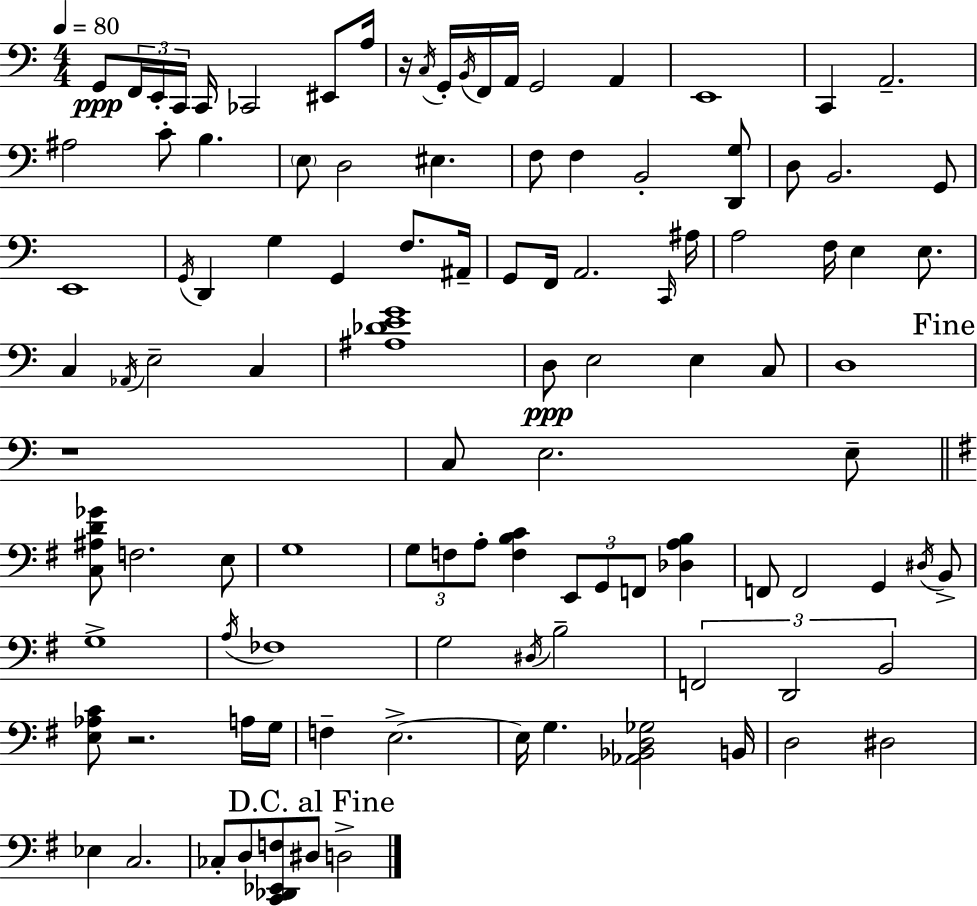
G2/e 3(F2/s E2/s C2/s) C2/s Cb2/h E#2/e A3/s R/s {C3/s} G2/s {B2/s} F2/s A2/s G2/h A2/q E2/w C2/q A2/h. A#3/h C4/e B3/q. E3/e D3/h E#3/q. F3/e F3/q B2/h [D2,G3]/e D3/e B2/h. G2/e E2/w {G2/s} D2/q G3/q G2/q F3/e. A#2/s G2/e F2/s A2/h. {C2/s} A#3/s A3/h F3/s E3/q E3/e. C3/q {Ab2/s} E3/h C3/q [A#3,Db4,E4,G4]/w D3/e E3/h E3/q C3/e D3/w R/w C3/e E3/h. E3/e [C3,A#3,D4,Gb4]/e F3/h. E3/e G3/w 3(G3/e F3/e A3/e) [F3,B3,C4]/q 3(E2/e G2/e F2/e) [Db3,A3,B3]/q F2/e F2/h G2/q {D#3/s} B2/e G3/w {A3/s} Fb3/w G3/h {D#3/s} B3/h 3(F2/h D2/h B2/h) [E3,Ab3,C4]/e R/h. A3/s G3/s F3/q E3/h. E3/s G3/q. [Ab2,Bb2,D3,Gb3]/h B2/s D3/h D#3/h Eb3/q C3/h. Cb3/e D3/e [C2,Db2,Eb2,F3]/e D#3/e D3/h